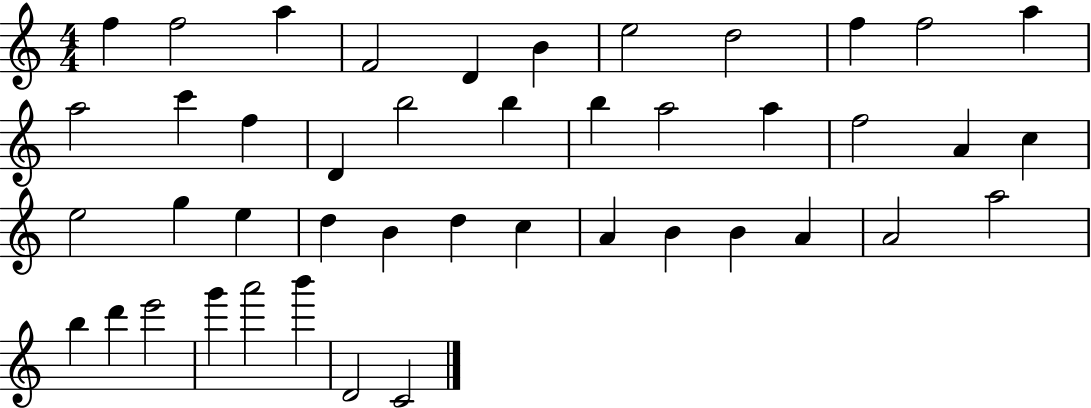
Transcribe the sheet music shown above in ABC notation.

X:1
T:
M:4/4
L:1/8
K:C
f2 f4 a2 | F4 D2 B2 | e4 d4 | f2 f4 a2 |
a4 c'2 f2 | D2 b4 b2 | b2 a4 a2 | f4 A2 c2 |
e4 g2 e2 | d2 B2 d2 c2 | A2 B2 B2 A2 | A4 a4 |
b2 d'2 e'4 | g'2 a'4 b'2 | D4 C4 |]